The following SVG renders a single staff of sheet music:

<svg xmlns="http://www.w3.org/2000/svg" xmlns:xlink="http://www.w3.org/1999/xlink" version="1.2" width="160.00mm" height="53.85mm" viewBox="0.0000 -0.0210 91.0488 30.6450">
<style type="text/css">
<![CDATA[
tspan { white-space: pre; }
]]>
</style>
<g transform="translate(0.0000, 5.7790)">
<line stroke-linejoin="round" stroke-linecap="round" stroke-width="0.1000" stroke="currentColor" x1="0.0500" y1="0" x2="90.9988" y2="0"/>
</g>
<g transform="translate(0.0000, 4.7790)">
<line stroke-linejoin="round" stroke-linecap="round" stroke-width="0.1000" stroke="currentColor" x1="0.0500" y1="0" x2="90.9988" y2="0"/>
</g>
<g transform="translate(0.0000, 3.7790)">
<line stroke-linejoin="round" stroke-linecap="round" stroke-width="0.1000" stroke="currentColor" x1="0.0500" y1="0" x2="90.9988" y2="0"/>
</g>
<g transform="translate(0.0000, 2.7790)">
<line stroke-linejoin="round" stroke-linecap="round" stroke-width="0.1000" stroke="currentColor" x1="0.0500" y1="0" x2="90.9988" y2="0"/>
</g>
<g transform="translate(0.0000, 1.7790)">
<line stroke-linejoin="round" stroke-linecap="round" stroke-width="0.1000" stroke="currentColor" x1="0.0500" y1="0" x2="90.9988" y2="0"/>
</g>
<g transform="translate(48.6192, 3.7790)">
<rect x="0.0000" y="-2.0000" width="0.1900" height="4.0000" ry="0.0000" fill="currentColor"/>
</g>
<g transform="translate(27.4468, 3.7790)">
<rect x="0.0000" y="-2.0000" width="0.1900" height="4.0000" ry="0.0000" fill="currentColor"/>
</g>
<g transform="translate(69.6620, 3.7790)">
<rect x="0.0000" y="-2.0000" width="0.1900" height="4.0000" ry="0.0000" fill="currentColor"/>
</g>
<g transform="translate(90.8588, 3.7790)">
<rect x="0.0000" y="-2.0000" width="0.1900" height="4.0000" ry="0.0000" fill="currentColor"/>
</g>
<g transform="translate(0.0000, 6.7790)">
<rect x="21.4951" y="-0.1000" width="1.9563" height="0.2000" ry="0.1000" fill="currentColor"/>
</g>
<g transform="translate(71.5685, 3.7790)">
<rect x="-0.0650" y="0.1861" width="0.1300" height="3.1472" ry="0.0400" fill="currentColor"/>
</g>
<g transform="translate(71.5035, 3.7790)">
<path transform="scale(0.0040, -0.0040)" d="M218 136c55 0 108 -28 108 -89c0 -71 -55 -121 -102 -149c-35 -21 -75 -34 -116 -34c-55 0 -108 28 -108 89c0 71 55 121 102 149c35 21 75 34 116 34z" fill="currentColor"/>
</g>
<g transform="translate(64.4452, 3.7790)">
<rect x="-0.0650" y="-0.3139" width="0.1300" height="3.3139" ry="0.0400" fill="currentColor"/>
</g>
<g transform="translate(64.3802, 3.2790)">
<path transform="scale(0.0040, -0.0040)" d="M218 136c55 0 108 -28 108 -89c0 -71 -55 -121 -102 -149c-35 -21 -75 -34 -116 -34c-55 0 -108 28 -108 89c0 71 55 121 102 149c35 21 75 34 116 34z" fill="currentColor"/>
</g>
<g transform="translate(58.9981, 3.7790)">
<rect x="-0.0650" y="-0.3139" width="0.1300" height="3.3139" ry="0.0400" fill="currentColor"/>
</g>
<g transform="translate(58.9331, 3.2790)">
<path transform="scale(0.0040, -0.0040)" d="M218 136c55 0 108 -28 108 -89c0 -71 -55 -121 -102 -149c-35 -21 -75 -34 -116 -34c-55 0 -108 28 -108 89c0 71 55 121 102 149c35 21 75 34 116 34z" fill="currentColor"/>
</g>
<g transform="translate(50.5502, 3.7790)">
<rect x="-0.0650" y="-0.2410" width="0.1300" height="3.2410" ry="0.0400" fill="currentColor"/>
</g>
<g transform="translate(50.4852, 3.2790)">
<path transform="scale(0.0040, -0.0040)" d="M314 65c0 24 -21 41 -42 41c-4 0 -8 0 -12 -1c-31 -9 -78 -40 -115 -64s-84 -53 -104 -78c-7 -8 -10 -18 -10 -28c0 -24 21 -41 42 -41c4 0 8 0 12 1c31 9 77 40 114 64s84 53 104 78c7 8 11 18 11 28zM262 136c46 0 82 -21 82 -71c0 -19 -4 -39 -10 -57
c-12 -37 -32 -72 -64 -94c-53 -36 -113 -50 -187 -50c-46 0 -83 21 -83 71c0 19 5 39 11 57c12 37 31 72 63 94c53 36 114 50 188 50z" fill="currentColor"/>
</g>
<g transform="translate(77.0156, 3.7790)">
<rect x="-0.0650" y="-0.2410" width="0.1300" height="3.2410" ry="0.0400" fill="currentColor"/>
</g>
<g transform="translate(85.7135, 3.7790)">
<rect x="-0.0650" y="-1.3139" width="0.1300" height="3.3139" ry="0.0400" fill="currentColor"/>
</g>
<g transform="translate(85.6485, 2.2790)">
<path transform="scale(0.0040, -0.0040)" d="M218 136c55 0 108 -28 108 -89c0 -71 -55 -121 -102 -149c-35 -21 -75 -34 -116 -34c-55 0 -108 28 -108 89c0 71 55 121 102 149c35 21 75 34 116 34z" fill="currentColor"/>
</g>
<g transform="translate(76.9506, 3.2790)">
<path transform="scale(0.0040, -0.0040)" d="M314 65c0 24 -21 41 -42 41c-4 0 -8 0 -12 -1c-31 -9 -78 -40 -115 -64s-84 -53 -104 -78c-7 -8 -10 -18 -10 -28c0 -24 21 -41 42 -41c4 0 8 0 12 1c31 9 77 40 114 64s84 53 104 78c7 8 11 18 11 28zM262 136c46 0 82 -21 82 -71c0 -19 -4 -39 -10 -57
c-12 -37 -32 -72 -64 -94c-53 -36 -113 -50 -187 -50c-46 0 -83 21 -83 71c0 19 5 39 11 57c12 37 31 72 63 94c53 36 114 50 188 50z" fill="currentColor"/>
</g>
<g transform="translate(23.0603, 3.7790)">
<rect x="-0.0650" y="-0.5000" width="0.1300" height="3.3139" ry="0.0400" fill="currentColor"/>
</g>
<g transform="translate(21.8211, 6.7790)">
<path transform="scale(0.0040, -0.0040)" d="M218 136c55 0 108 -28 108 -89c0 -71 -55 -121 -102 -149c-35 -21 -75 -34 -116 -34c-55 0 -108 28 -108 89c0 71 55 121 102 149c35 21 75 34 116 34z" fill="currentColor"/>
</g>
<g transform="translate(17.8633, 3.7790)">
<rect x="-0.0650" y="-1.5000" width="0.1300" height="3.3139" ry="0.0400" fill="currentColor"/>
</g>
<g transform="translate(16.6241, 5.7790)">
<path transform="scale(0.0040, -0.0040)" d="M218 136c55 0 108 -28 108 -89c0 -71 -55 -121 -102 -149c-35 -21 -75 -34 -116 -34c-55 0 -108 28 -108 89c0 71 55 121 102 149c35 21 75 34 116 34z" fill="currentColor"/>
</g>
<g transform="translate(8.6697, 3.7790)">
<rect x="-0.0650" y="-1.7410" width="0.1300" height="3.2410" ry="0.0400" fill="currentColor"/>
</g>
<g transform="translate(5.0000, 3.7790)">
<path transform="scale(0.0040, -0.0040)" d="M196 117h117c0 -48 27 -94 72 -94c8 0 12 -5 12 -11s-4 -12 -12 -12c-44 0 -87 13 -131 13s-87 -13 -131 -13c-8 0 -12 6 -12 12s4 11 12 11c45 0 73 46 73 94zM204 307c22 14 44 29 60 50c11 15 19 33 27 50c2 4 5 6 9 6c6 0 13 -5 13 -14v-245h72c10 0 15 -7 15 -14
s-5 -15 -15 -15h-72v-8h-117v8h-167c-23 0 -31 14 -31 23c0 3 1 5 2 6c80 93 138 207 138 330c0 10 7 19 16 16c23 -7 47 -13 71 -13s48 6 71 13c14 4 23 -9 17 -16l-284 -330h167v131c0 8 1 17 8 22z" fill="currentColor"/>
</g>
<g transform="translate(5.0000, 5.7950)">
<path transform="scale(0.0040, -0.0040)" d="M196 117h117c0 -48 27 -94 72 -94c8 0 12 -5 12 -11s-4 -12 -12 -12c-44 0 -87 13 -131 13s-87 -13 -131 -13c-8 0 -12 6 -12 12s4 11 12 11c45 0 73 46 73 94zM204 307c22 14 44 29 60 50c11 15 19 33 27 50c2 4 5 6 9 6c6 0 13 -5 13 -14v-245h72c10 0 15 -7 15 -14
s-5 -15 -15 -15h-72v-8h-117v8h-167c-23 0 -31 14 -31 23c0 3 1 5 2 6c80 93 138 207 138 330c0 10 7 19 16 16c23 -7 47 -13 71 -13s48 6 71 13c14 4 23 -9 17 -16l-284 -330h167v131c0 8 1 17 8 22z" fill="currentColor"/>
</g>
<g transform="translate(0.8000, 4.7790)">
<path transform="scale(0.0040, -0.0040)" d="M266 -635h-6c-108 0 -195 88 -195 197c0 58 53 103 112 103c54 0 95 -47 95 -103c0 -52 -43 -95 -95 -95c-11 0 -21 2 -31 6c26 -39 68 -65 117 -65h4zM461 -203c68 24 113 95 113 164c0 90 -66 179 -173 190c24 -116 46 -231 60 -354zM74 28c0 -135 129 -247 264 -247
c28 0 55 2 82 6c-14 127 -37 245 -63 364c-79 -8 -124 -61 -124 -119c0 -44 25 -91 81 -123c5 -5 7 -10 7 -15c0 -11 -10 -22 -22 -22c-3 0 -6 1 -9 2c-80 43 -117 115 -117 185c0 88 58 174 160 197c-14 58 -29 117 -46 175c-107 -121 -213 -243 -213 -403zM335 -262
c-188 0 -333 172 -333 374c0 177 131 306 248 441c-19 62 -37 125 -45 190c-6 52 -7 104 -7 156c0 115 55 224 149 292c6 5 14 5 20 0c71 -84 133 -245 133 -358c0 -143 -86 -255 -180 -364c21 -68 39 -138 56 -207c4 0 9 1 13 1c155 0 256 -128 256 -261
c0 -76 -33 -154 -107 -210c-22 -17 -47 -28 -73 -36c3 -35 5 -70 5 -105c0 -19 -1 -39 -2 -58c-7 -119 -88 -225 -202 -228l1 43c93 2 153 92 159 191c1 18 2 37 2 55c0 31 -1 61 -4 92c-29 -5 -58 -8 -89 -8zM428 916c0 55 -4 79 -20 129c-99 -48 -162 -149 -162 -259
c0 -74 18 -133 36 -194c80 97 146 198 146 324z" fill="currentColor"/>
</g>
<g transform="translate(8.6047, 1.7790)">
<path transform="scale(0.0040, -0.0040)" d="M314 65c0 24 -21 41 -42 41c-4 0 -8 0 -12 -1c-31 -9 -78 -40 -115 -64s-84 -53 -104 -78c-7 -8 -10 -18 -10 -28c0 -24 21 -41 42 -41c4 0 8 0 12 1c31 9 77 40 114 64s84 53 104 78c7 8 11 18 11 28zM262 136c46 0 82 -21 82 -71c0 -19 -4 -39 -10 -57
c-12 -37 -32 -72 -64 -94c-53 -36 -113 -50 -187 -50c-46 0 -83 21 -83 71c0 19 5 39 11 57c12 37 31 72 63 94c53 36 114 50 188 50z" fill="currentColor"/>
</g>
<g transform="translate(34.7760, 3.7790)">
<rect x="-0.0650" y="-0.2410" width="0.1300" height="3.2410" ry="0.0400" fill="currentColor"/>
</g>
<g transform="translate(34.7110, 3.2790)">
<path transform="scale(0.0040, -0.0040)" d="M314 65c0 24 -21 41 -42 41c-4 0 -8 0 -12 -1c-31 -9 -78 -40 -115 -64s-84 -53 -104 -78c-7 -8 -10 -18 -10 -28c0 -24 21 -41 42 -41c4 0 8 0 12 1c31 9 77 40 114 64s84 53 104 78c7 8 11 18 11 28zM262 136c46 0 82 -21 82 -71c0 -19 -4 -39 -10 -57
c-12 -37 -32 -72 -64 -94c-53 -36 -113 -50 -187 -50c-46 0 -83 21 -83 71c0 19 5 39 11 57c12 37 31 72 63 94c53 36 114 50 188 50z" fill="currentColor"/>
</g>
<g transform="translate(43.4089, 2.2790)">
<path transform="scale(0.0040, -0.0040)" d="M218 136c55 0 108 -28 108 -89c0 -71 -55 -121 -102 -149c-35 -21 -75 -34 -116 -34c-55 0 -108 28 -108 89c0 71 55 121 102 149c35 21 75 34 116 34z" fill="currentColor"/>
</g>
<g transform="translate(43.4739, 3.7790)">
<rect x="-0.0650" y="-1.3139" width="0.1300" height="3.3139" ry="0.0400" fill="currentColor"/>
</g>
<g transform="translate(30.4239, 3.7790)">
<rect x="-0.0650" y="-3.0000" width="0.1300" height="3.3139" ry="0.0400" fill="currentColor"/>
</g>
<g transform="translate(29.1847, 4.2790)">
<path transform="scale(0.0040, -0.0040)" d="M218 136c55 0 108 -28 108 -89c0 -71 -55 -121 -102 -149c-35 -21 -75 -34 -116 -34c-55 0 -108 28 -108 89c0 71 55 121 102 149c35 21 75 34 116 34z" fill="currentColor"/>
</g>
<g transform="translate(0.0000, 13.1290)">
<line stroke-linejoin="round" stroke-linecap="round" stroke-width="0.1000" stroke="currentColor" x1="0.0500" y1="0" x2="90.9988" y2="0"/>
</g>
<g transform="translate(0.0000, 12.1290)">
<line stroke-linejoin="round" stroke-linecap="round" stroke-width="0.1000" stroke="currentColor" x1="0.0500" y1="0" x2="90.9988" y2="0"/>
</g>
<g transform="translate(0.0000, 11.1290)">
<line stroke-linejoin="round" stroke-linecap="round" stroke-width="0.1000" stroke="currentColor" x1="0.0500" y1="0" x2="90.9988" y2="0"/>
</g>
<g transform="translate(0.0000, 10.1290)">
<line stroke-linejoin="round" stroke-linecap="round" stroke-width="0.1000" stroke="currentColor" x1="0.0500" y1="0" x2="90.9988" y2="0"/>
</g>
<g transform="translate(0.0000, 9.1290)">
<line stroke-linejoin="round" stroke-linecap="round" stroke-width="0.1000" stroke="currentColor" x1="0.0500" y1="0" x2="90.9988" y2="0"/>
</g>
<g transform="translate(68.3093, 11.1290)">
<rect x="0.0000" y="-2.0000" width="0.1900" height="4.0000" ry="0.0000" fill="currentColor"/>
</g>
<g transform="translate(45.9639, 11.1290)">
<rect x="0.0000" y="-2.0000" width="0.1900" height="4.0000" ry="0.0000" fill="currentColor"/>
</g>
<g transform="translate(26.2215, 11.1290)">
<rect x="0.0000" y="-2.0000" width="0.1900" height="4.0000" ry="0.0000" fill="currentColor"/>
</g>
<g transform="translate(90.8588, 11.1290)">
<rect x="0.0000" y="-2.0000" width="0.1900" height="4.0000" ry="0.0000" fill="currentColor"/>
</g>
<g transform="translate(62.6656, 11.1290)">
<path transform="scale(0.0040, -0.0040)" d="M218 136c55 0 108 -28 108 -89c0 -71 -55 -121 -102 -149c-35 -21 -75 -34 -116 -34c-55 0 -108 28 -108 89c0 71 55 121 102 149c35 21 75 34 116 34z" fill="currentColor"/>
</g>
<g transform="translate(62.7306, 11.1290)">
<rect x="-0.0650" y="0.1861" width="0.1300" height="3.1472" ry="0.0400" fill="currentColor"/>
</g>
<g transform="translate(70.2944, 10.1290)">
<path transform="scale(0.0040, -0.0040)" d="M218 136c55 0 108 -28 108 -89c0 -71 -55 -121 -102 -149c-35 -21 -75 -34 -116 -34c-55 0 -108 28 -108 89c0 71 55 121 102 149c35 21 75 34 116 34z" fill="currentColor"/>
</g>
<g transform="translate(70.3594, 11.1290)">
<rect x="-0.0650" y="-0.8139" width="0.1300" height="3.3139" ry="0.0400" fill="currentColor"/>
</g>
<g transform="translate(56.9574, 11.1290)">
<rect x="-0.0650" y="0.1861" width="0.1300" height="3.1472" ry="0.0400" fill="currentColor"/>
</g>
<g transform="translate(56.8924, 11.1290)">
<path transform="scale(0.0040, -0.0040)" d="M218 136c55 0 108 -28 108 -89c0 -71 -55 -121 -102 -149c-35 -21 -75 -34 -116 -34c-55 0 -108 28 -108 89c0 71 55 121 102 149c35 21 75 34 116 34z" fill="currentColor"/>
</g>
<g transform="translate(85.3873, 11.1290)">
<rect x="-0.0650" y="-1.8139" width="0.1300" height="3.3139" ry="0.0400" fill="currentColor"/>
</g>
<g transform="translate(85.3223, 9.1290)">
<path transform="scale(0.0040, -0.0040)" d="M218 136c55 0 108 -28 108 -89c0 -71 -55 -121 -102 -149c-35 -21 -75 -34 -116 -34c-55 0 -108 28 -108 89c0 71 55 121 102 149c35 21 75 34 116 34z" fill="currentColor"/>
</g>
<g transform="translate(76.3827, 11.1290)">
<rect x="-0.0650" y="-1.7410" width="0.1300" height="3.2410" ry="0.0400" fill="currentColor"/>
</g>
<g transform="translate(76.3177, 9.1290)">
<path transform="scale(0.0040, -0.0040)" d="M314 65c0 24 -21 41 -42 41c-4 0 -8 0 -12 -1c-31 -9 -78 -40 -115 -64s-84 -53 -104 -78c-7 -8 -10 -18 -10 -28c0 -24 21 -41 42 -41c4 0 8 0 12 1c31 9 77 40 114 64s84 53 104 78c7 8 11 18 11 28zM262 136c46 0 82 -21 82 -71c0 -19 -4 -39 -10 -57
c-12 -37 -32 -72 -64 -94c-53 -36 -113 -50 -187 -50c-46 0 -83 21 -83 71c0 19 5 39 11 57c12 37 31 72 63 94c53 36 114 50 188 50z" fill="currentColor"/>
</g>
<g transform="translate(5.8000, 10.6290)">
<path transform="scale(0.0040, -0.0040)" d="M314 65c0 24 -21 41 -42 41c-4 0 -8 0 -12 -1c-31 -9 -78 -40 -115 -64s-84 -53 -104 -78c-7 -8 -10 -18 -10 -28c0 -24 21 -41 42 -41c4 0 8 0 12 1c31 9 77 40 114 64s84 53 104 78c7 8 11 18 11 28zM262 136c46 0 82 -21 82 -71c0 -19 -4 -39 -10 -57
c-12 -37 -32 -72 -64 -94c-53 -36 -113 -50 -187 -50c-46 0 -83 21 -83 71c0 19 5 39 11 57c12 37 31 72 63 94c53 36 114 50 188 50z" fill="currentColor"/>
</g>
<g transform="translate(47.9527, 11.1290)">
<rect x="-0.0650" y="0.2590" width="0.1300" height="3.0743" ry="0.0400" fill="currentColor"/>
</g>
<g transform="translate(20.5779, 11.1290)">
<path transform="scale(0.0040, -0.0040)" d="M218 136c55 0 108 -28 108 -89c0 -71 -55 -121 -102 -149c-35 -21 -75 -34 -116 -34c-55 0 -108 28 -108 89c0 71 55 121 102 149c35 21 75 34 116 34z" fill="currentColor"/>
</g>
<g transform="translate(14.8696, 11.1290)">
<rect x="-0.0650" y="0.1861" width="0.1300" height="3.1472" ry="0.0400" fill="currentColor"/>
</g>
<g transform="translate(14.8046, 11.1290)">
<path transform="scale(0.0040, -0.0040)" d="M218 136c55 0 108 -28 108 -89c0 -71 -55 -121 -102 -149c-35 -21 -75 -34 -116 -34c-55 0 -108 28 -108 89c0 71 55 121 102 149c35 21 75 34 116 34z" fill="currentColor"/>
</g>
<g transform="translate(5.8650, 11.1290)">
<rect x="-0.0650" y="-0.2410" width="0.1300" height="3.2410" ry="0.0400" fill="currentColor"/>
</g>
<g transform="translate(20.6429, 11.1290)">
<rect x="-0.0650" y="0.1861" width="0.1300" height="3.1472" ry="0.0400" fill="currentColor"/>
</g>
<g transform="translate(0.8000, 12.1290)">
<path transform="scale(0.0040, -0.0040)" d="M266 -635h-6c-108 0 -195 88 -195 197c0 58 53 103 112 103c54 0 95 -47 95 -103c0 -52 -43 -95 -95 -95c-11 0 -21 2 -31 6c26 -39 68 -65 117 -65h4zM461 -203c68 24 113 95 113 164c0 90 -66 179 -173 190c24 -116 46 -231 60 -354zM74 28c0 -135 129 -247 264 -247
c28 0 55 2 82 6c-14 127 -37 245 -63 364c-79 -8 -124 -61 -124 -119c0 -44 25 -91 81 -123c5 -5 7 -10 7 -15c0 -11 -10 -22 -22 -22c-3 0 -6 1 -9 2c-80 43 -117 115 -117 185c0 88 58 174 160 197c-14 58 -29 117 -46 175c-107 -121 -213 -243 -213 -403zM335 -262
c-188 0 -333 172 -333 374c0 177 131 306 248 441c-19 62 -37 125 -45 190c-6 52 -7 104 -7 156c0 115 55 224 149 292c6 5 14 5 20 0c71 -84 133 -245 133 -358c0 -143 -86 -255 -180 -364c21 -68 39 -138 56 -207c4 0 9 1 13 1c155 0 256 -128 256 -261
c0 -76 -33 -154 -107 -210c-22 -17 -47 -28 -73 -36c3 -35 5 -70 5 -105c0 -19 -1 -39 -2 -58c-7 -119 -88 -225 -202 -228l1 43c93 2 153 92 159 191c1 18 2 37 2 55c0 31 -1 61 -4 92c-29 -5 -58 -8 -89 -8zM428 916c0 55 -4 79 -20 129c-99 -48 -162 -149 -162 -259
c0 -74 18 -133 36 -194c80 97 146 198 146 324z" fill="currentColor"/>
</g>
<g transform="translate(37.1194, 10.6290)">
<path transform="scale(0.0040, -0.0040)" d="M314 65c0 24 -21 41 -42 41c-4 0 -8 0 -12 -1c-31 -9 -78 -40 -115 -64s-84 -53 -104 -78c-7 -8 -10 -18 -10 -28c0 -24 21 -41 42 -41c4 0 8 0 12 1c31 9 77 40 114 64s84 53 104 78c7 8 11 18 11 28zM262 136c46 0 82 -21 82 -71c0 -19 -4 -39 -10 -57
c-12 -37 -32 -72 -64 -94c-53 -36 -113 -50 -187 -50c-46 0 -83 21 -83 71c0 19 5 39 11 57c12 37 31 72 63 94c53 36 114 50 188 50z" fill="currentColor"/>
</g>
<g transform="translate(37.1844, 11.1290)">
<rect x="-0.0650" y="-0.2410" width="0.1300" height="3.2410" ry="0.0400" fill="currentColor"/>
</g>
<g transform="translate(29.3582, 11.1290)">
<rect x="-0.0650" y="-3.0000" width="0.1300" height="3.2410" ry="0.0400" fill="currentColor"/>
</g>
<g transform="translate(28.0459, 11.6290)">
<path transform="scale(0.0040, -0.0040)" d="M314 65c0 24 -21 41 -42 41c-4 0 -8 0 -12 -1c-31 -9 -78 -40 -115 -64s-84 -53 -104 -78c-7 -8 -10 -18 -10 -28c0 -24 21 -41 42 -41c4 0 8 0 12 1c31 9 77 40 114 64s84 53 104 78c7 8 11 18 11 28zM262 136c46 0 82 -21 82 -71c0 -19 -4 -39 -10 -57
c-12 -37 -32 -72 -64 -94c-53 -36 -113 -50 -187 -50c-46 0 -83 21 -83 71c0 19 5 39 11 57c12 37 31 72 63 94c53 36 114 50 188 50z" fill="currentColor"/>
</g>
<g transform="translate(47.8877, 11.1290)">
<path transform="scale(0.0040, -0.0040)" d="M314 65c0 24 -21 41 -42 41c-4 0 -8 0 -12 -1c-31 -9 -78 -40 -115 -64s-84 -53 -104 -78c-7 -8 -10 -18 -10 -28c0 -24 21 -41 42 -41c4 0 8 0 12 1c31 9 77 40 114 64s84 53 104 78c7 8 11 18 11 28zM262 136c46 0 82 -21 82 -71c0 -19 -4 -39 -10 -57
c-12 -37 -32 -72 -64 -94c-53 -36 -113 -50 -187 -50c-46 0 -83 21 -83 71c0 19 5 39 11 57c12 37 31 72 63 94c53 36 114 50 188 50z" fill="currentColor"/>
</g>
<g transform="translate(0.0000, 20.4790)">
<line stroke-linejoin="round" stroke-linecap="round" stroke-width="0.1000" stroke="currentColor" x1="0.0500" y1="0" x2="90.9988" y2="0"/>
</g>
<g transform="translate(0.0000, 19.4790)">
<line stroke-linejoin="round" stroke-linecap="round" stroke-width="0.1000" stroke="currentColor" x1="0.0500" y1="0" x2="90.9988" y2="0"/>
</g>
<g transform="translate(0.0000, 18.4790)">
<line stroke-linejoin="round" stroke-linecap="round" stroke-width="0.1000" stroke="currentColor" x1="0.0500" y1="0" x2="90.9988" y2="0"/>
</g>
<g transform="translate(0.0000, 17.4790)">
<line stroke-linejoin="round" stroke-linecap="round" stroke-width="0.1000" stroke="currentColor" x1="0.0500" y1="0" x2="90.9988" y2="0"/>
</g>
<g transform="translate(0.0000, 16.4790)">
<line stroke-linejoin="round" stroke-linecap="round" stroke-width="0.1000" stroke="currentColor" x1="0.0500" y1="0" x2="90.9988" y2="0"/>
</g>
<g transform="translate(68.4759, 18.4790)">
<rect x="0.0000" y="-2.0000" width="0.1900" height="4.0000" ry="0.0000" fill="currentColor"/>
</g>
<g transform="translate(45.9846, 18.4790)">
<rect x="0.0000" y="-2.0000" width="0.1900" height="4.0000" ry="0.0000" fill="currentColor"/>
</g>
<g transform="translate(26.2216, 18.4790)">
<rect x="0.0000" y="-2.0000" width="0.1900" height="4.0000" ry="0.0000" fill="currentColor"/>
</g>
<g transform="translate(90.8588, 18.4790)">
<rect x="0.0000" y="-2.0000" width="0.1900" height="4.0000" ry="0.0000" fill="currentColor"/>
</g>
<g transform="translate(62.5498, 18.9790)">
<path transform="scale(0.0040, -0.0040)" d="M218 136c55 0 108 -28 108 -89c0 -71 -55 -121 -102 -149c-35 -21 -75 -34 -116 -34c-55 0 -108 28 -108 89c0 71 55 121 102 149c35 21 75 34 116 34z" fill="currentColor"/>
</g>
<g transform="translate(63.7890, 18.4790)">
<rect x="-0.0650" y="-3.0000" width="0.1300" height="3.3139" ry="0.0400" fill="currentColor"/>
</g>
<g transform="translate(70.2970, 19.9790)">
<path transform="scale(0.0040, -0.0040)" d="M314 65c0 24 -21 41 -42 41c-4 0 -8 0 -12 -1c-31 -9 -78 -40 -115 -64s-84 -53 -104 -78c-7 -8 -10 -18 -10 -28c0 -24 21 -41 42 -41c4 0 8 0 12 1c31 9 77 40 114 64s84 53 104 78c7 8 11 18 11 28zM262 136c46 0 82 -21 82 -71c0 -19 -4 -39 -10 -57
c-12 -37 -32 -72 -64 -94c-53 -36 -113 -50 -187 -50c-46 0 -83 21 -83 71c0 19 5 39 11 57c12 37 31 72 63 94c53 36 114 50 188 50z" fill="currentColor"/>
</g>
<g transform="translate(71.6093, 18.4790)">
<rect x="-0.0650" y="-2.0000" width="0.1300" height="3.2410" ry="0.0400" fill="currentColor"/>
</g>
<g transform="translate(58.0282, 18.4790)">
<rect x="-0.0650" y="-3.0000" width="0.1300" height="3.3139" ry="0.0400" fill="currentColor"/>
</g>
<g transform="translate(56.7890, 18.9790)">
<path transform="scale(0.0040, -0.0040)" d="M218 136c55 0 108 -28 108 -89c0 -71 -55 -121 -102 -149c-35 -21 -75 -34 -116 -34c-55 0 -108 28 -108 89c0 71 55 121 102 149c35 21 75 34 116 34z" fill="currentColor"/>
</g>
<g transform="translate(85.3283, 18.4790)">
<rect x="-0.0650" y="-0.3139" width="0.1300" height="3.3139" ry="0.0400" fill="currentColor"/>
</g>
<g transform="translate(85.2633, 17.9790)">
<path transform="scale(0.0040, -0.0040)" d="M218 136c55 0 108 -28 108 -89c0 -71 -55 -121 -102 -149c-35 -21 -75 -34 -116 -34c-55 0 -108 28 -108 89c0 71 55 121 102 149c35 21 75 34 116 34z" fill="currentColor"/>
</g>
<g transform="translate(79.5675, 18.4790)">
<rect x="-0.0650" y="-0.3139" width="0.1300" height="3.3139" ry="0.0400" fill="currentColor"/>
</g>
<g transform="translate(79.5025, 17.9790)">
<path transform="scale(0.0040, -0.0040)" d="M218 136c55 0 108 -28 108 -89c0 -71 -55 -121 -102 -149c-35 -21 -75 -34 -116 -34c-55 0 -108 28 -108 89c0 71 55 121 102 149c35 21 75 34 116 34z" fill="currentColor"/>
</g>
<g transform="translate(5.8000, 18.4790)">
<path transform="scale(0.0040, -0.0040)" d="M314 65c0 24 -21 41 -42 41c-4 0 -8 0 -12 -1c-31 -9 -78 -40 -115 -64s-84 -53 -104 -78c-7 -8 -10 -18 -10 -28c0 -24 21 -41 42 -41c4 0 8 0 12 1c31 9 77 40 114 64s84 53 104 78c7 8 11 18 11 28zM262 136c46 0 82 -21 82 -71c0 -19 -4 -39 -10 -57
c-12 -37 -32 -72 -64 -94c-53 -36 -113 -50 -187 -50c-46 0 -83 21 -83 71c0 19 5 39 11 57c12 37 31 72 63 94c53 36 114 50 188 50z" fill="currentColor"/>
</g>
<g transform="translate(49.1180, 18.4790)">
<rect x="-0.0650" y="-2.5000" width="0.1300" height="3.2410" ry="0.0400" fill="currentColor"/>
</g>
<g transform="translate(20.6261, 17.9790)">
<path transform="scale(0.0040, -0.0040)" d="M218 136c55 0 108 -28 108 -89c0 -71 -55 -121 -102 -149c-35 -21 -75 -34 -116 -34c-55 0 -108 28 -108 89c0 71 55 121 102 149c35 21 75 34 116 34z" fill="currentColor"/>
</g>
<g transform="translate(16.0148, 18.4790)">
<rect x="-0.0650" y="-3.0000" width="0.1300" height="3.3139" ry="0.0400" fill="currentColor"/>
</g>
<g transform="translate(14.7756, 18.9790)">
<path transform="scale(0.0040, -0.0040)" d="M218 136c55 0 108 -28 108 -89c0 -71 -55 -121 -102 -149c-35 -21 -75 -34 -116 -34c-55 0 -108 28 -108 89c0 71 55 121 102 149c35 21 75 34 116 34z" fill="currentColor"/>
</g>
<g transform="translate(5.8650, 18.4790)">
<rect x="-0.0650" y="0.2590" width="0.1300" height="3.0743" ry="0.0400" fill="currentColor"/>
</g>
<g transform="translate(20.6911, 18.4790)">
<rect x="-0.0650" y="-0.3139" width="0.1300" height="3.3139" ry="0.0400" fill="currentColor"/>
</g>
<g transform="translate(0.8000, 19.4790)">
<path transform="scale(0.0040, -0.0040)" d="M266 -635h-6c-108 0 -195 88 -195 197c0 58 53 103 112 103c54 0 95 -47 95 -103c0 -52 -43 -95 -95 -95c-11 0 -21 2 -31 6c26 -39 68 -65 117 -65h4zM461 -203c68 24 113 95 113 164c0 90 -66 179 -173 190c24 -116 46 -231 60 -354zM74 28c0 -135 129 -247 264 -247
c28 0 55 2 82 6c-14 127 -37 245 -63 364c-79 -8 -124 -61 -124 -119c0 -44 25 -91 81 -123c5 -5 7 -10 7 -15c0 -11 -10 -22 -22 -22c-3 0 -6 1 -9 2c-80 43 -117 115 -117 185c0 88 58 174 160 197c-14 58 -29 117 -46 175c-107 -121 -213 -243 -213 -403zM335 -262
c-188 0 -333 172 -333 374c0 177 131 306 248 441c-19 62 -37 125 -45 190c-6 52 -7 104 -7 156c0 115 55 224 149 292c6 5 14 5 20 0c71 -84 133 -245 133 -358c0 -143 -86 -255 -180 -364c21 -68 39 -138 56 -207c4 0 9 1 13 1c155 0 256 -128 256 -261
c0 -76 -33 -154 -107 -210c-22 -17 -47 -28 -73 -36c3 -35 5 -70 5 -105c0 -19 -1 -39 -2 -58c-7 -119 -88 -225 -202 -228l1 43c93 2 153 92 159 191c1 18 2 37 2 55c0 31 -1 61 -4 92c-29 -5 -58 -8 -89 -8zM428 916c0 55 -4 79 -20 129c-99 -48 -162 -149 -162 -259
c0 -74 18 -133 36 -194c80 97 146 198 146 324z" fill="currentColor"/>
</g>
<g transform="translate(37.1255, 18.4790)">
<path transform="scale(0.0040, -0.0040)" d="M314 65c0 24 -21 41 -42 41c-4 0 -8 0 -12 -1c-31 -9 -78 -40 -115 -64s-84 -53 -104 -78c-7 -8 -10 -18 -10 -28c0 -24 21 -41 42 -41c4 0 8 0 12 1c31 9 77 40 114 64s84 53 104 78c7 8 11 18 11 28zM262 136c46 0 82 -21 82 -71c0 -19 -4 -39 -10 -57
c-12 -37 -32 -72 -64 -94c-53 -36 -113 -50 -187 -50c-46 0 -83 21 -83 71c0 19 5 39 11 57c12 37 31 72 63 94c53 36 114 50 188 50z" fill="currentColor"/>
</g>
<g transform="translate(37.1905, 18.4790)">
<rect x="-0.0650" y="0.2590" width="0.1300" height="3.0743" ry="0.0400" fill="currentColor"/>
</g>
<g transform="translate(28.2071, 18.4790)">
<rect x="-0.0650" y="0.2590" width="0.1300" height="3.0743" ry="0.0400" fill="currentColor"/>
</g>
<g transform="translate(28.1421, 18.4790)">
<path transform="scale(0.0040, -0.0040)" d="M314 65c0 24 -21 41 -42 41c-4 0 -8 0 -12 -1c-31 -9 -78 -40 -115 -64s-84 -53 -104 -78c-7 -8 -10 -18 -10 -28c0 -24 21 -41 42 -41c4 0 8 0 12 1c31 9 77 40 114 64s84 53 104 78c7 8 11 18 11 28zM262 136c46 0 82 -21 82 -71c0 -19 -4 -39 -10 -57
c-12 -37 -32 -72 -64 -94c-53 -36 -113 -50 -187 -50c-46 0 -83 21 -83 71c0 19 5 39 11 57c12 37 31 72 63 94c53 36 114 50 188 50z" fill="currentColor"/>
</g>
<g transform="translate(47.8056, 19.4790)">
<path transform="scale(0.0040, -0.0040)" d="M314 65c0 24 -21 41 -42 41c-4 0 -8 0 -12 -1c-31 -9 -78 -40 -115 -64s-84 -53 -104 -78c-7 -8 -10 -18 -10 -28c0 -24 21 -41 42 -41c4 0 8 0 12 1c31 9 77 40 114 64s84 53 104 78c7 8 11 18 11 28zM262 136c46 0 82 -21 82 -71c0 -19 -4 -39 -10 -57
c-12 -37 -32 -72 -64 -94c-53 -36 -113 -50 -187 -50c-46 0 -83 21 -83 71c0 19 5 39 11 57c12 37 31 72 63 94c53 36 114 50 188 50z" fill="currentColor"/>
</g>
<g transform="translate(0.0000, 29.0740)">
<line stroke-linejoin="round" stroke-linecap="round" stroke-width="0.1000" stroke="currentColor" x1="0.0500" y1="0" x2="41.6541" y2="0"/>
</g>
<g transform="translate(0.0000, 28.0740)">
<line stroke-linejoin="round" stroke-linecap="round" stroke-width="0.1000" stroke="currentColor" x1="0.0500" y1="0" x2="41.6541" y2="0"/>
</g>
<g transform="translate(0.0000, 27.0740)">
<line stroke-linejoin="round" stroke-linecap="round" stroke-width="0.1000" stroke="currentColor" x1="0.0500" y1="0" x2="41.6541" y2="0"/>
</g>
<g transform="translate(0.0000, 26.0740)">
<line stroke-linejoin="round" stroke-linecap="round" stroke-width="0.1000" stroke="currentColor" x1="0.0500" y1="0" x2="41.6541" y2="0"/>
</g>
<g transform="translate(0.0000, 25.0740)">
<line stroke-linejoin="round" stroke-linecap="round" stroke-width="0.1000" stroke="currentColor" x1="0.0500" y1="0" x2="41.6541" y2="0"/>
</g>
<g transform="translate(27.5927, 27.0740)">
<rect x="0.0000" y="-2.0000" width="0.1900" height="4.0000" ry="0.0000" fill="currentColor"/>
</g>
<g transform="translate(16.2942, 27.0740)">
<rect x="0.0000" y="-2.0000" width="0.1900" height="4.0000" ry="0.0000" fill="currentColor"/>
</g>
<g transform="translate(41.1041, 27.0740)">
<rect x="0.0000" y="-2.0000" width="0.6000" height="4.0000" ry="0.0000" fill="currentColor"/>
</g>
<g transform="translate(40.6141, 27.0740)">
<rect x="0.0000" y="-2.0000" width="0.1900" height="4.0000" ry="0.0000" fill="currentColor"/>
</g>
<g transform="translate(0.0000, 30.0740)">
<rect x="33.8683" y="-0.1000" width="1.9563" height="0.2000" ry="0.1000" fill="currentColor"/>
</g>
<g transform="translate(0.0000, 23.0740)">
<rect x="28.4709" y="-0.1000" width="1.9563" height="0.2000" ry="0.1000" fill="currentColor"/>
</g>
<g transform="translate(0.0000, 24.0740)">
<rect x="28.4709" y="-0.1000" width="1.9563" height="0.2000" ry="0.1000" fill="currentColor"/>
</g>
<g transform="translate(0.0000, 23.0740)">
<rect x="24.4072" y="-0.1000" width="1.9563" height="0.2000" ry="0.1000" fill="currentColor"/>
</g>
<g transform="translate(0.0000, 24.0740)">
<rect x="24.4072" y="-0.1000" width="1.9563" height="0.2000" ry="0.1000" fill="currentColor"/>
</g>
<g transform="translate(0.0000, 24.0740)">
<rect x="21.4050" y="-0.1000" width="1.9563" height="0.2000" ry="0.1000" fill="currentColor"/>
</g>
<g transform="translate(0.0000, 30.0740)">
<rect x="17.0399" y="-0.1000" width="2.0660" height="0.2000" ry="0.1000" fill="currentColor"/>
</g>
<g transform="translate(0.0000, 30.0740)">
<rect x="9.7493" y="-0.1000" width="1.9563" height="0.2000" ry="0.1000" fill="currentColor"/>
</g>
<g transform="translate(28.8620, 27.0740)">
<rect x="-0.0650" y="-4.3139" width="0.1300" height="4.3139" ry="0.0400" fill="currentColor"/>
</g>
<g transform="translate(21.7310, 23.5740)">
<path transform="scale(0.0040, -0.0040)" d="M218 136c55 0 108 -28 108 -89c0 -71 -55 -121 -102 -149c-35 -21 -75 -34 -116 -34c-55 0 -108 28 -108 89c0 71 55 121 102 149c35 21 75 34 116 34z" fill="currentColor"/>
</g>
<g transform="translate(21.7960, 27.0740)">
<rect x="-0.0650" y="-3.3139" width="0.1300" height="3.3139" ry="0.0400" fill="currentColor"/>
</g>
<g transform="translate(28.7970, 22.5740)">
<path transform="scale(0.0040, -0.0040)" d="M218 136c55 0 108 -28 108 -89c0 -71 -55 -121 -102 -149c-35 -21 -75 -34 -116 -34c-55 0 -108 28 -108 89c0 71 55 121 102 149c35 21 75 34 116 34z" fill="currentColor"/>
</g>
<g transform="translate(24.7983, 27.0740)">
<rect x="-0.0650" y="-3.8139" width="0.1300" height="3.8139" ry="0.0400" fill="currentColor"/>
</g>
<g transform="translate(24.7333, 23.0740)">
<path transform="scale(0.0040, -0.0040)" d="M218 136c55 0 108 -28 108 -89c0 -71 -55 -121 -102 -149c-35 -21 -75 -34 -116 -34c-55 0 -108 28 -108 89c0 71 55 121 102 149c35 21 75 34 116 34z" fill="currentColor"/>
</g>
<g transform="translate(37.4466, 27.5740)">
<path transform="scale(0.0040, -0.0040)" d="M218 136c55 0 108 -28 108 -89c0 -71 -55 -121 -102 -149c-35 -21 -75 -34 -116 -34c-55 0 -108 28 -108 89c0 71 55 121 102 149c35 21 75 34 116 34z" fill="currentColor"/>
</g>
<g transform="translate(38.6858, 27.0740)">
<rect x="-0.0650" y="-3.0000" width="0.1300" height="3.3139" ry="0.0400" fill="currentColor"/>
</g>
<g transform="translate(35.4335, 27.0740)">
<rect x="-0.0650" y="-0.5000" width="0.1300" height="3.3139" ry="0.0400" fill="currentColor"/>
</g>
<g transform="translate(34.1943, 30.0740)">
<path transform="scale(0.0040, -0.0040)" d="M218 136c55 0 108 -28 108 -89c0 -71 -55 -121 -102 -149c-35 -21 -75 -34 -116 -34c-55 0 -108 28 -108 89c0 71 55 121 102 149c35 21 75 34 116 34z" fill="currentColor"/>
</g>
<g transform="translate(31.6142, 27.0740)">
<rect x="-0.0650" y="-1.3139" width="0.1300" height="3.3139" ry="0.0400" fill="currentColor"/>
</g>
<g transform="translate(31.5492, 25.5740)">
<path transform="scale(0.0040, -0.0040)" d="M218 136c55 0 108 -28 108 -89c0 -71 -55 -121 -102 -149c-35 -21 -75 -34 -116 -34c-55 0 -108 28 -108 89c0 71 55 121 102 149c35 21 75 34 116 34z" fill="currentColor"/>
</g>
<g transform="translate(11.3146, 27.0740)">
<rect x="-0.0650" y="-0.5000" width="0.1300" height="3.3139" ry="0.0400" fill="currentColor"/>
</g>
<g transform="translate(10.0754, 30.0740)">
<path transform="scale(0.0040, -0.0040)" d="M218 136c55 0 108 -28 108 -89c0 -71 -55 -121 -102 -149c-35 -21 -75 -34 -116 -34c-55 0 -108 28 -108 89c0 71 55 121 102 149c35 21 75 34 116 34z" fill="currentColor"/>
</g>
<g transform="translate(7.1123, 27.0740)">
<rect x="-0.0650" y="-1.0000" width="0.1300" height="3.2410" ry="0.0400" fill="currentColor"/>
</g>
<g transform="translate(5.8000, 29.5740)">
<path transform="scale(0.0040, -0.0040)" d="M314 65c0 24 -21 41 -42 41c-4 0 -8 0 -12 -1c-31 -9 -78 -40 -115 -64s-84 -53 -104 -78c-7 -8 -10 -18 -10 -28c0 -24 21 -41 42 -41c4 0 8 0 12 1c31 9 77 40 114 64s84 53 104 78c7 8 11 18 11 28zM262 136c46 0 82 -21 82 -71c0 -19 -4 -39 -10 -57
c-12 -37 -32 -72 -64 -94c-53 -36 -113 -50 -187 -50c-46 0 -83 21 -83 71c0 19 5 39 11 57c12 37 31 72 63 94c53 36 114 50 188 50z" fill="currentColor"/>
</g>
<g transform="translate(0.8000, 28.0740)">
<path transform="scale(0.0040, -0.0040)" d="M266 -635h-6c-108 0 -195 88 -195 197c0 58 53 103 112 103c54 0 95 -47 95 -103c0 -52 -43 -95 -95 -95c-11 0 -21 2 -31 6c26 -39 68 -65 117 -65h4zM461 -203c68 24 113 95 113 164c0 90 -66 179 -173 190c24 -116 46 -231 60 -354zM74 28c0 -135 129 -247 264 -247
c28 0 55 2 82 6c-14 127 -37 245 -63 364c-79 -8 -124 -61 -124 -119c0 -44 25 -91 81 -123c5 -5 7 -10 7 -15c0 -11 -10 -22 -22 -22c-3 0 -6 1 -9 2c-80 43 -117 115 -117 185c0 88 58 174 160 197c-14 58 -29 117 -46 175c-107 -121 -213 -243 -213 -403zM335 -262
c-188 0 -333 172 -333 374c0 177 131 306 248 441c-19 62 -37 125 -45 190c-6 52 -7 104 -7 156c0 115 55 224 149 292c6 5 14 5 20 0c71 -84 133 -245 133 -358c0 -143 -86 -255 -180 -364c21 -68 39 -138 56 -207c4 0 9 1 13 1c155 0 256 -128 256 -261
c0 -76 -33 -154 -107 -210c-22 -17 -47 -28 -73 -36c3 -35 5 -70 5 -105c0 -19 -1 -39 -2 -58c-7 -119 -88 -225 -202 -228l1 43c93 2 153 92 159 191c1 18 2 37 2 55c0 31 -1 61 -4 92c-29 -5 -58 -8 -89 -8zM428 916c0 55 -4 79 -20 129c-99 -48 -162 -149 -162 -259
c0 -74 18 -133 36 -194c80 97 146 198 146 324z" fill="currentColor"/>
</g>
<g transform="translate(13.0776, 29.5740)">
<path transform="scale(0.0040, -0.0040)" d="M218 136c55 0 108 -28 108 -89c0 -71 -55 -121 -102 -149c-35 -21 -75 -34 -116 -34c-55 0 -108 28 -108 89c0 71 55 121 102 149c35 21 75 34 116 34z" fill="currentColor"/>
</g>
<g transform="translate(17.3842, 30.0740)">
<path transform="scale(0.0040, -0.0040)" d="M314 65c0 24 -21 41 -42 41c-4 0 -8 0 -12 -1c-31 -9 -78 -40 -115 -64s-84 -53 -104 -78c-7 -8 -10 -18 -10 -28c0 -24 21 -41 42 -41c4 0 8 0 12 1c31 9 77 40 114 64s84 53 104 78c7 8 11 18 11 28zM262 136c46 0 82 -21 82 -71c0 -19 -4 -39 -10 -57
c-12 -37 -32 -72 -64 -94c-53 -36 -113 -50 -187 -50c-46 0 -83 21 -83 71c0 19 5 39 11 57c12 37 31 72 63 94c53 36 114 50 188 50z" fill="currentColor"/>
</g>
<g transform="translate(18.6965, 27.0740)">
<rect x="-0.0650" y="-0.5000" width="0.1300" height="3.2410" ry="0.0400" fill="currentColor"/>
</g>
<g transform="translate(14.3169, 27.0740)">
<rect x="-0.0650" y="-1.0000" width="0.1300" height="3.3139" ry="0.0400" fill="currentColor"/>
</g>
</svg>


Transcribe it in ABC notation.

X:1
T:
M:4/4
L:1/8
K:C
f4 E2 C2 | A2 c4 e2 | c4 c2 c2 | B2 c4 e2 |
c4 B2 B2 | A4 c4 | B4 B2 B2 | d2 f4 f2 |
B4 A2 c2 | B4 B4 | G4 A2 A2 | F4 c2 c2 |
D4 C2 D2 | C4 b2 c'2 | d'2 e2 C2 A2 |]